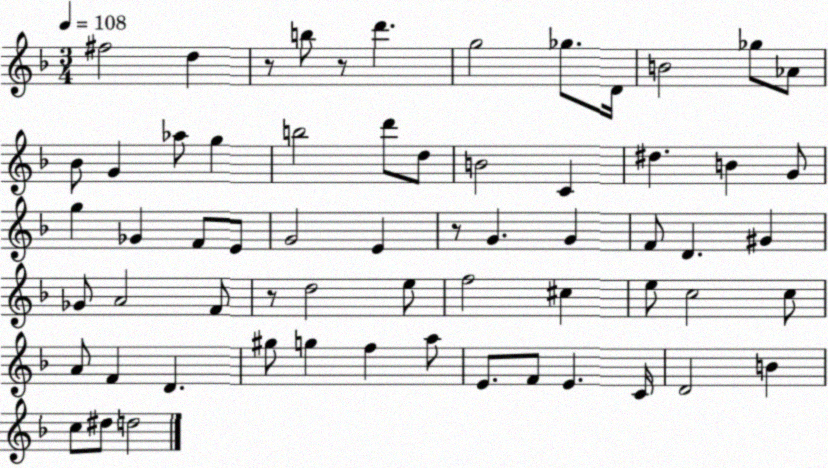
X:1
T:
M:3/4
L:1/8
Q:1/4=108
K:F
^f4 d2 | z =b z d'3 | g4 _g3/2 D/2 | =B4 _g _A |
B G2 _a g2 | =b4 d' d | =B4 C2 | ^d3 =B2 G |
g2 _G2 F E | G4 E2 | z G3 G2 | F D3 ^G2 |
_G A4 F | z d4 e | f4 ^c2 | e c4 c |
A F2 D3 | ^g =g2 f2 a | E3/2 F E3 C/2 | D4 =B2 |
c ^d =d4 |]